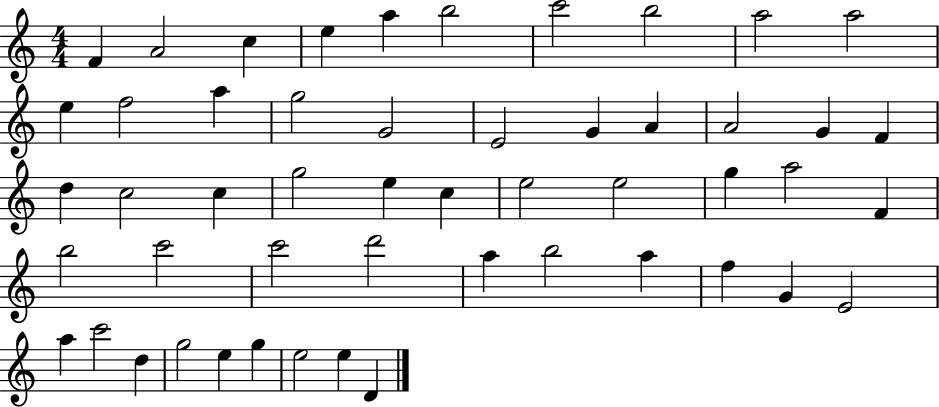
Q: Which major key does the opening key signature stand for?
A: C major